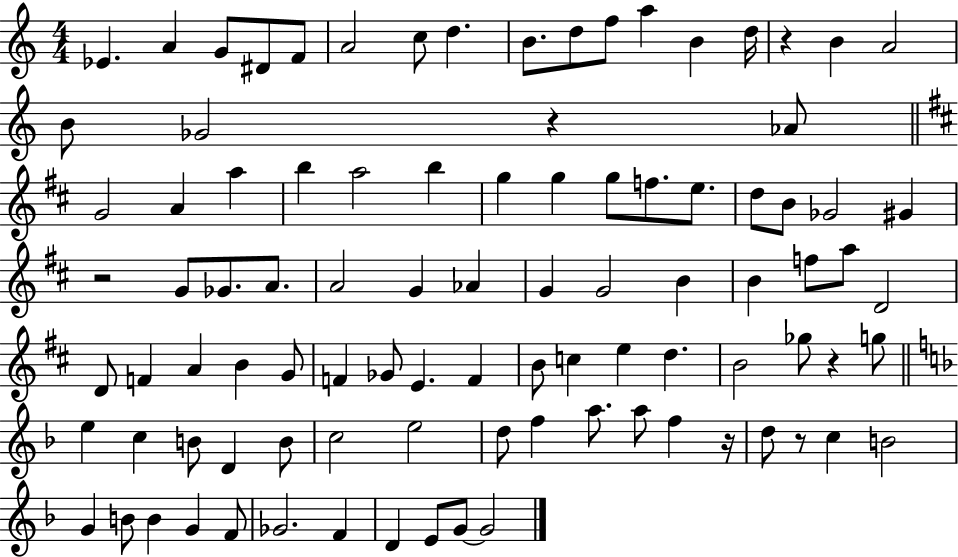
{
  \clef treble
  \numericTimeSignature
  \time 4/4
  \key c \major
  ees'4. a'4 g'8 dis'8 f'8 | a'2 c''8 d''4. | b'8. d''8 f''8 a''4 b'4 d''16 | r4 b'4 a'2 | \break b'8 ges'2 r4 aes'8 | \bar "||" \break \key d \major g'2 a'4 a''4 | b''4 a''2 b''4 | g''4 g''4 g''8 f''8. e''8. | d''8 b'8 ges'2 gis'4 | \break r2 g'8 ges'8. a'8. | a'2 g'4 aes'4 | g'4 g'2 b'4 | b'4 f''8 a''8 d'2 | \break d'8 f'4 a'4 b'4 g'8 | f'4 ges'8 e'4. f'4 | b'8 c''4 e''4 d''4. | b'2 ges''8 r4 g''8 | \break \bar "||" \break \key f \major e''4 c''4 b'8 d'4 b'8 | c''2 e''2 | d''8 f''4 a''8. a''8 f''4 r16 | d''8 r8 c''4 b'2 | \break g'4 b'8 b'4 g'4 f'8 | ges'2. f'4 | d'4 e'8 g'8~ g'2 | \bar "|."
}